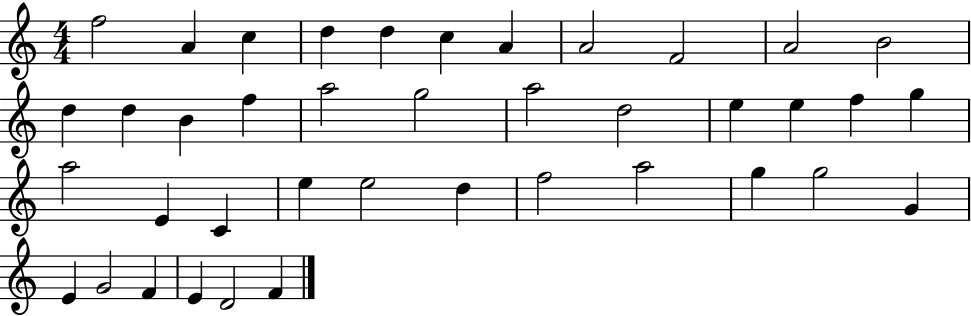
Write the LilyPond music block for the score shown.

{
  \clef treble
  \numericTimeSignature
  \time 4/4
  \key c \major
  f''2 a'4 c''4 | d''4 d''4 c''4 a'4 | a'2 f'2 | a'2 b'2 | \break d''4 d''4 b'4 f''4 | a''2 g''2 | a''2 d''2 | e''4 e''4 f''4 g''4 | \break a''2 e'4 c'4 | e''4 e''2 d''4 | f''2 a''2 | g''4 g''2 g'4 | \break e'4 g'2 f'4 | e'4 d'2 f'4 | \bar "|."
}